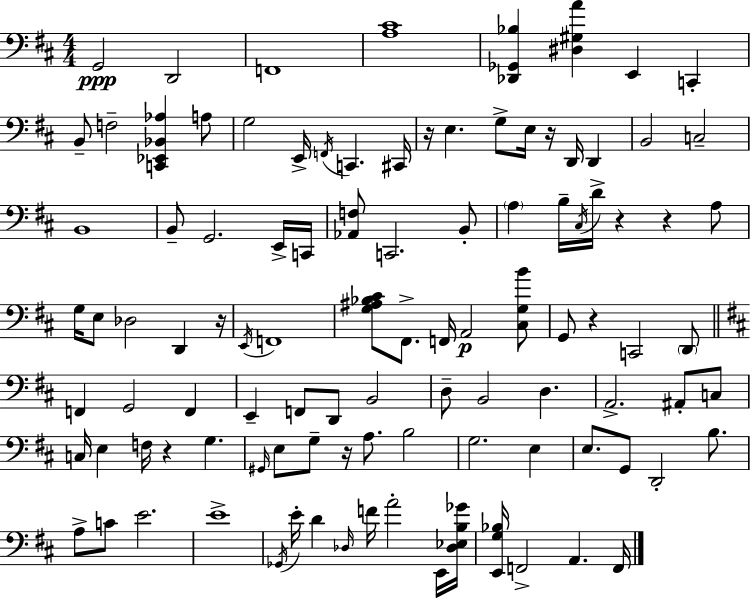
G2/h D2/h F2/w [A3,C#4]/w [Db2,Gb2,Bb3]/q [D#3,G#3,A4]/q E2/q C2/q B2/e F3/h [C2,Eb2,Bb2,Ab3]/q A3/e G3/h E2/s {F2/s} C2/q. C#2/s R/s E3/q. G3/e E3/s R/s D2/s D2/q B2/h C3/h B2/w B2/e G2/h. E2/s C2/s [Ab2,F3]/e C2/h. B2/e A3/q B3/s {C#3/s} D4/s R/q R/q A3/e G3/s E3/e Db3/h D2/q R/s {E2/s} F2/w [G3,A#3,Bb3,C#4]/e F#2/e. F2/s A2/h [C#3,G3,B4]/e G2/e R/q C2/h D2/e F2/q G2/h F2/q E2/q F2/e D2/e B2/h D3/e B2/h D3/q. A2/h. A#2/e C3/e C3/s E3/q F3/s R/q G3/q. {G#2/s} E3/e G3/e R/s A3/e. B3/h G3/h. E3/q E3/e. G2/e D2/h B3/e. A3/e C4/e E4/h. E4/w {Gb2/s} E4/s D4/q {Db3/s} F4/s A4/h E2/s [Db3,Eb3,B3,Gb4]/s [E2,G3,Bb3]/s F2/h A2/q. F2/s